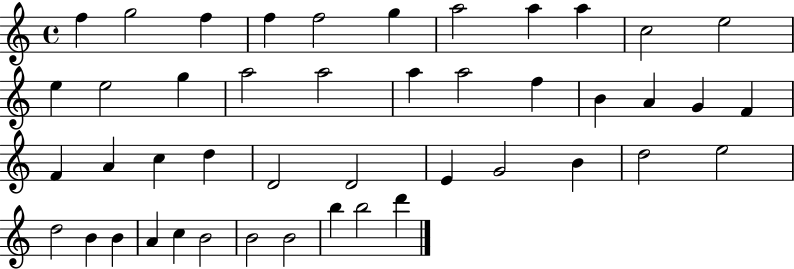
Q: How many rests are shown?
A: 0